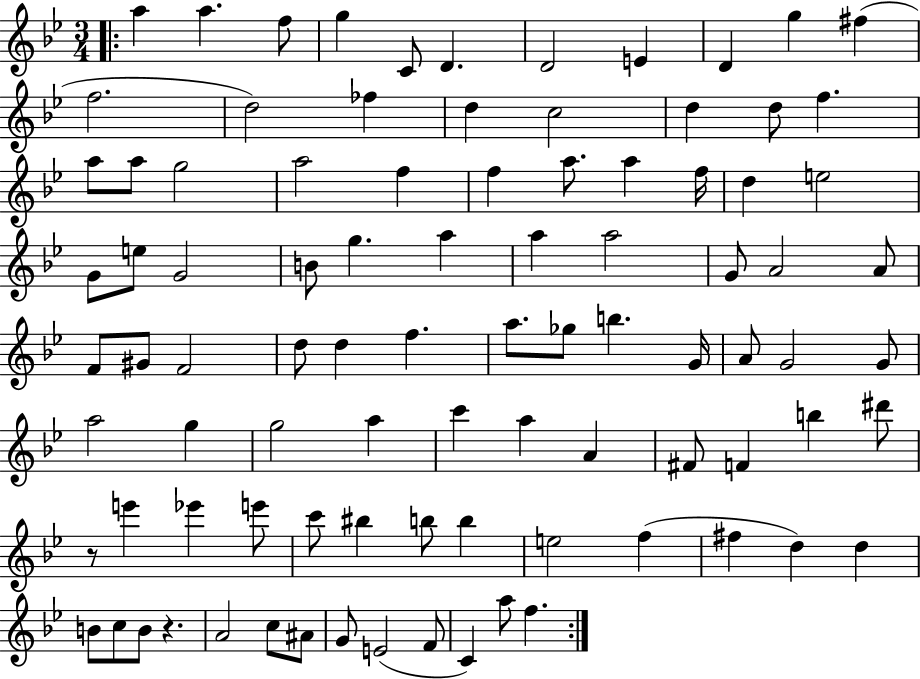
A5/q A5/q. F5/e G5/q C4/e D4/q. D4/h E4/q D4/q G5/q F#5/q F5/h. D5/h Fb5/q D5/q C5/h D5/q D5/e F5/q. A5/e A5/e G5/h A5/h F5/q F5/q A5/e. A5/q F5/s D5/q E5/h G4/e E5/e G4/h B4/e G5/q. A5/q A5/q A5/h G4/e A4/h A4/e F4/e G#4/e F4/h D5/e D5/q F5/q. A5/e. Gb5/e B5/q. G4/s A4/e G4/h G4/e A5/h G5/q G5/h A5/q C6/q A5/q A4/q F#4/e F4/q B5/q D#6/e R/e E6/q Eb6/q E6/e C6/e B#5/q B5/e B5/q E5/h F5/q F#5/q D5/q D5/q B4/e C5/e B4/e R/q. A4/h C5/e A#4/e G4/e E4/h F4/e C4/q A5/e F5/q.